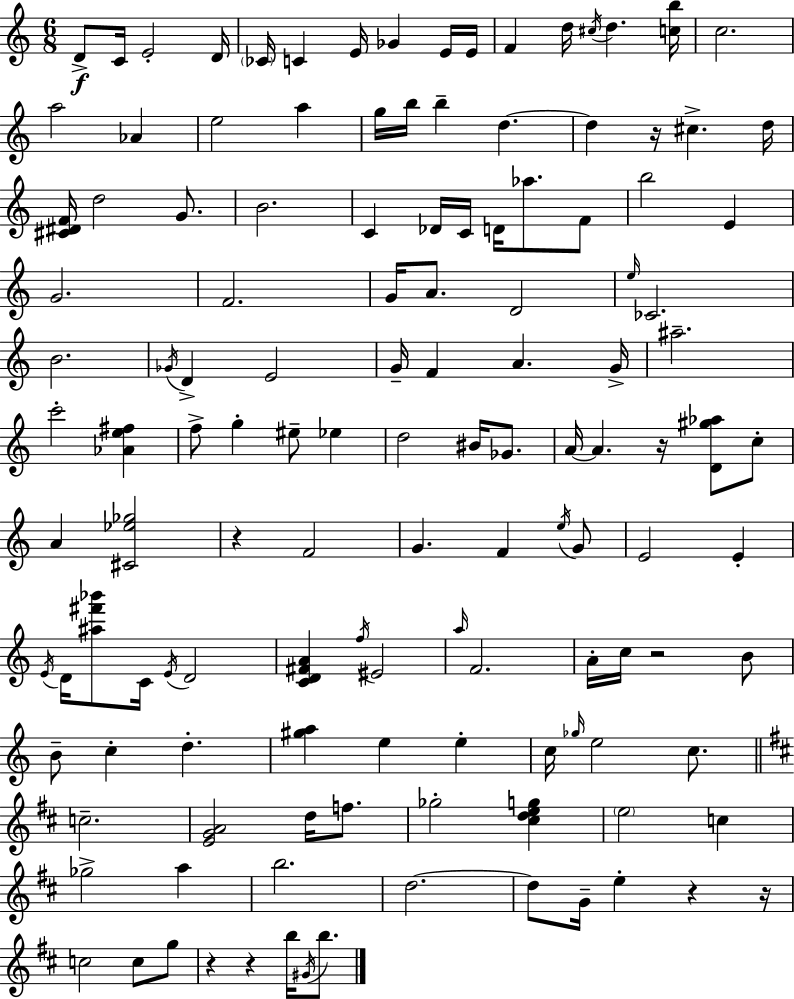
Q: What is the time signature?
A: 6/8